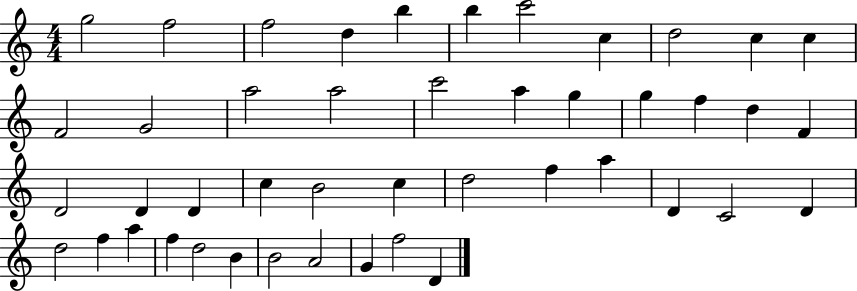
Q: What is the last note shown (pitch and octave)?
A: D4